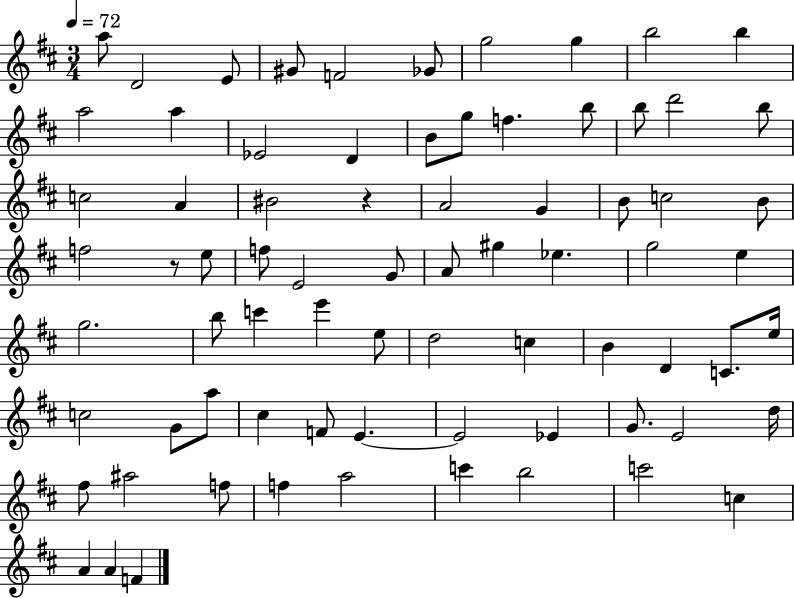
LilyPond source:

{
  \clef treble
  \numericTimeSignature
  \time 3/4
  \key d \major
  \tempo 4 = 72
  a''8 d'2 e'8 | gis'8 f'2 ges'8 | g''2 g''4 | b''2 b''4 | \break a''2 a''4 | ees'2 d'4 | b'8 g''8 f''4. b''8 | b''8 d'''2 b''8 | \break c''2 a'4 | bis'2 r4 | a'2 g'4 | b'8 c''2 b'8 | \break f''2 r8 e''8 | f''8 e'2 g'8 | a'8 gis''4 ees''4. | g''2 e''4 | \break g''2. | b''8 c'''4 e'''4 e''8 | d''2 c''4 | b'4 d'4 c'8. e''16 | \break c''2 g'8 a''8 | cis''4 f'8 e'4.~ | e'2 ees'4 | g'8. e'2 d''16 | \break fis''8 ais''2 f''8 | f''4 a''2 | c'''4 b''2 | c'''2 c''4 | \break a'4 a'4 f'4 | \bar "|."
}